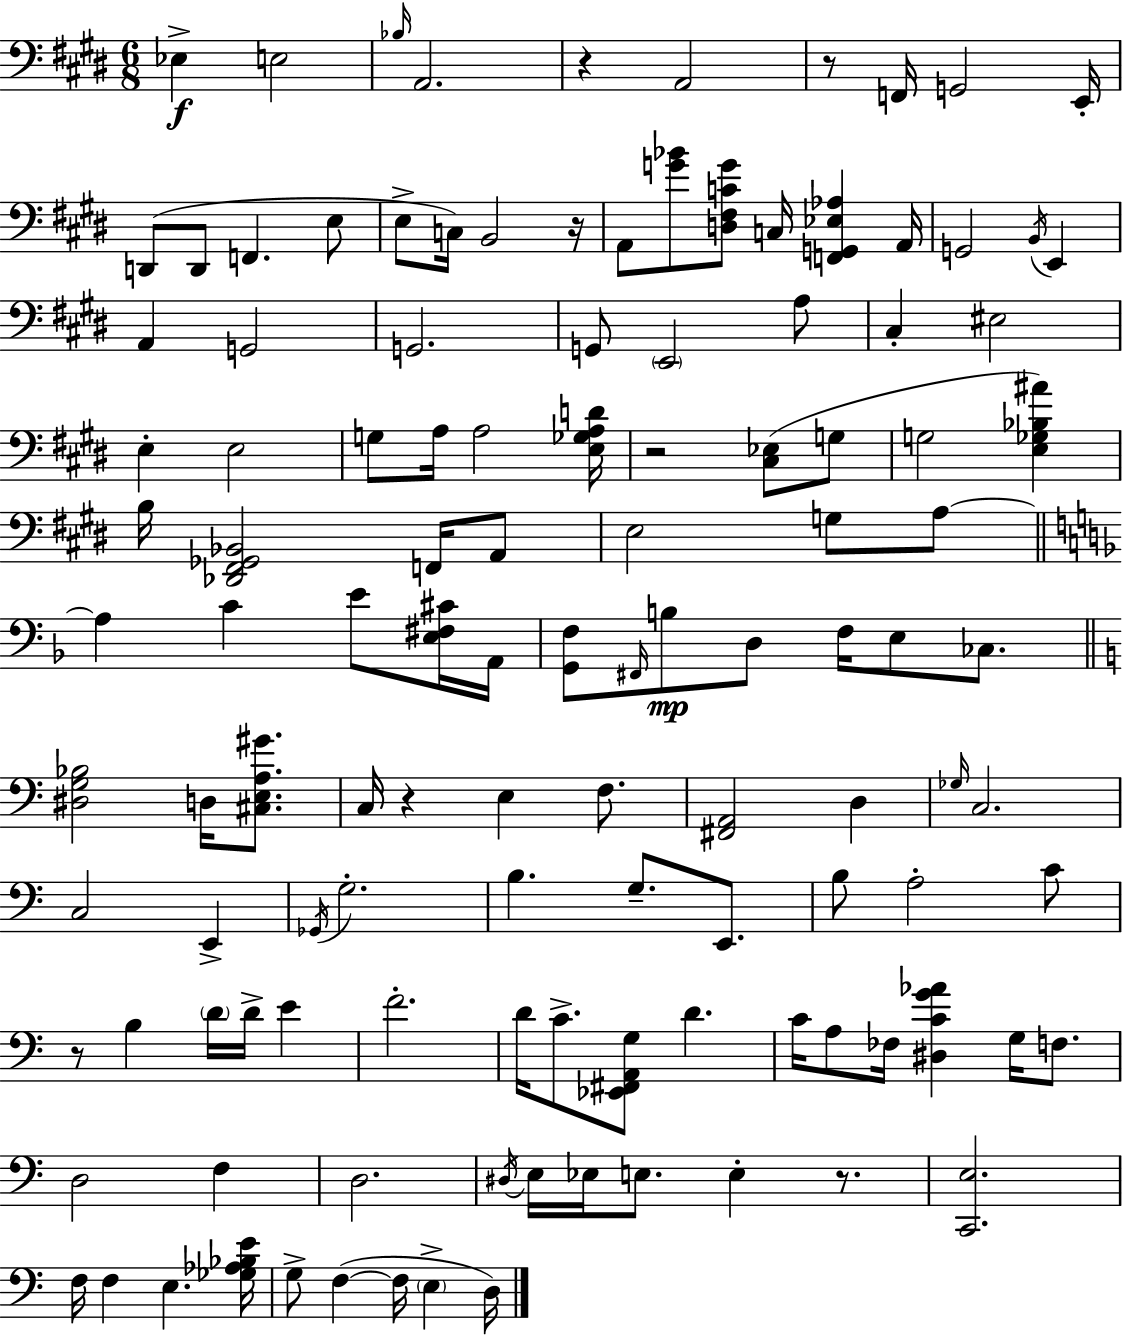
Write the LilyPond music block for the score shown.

{
  \clef bass
  \numericTimeSignature
  \time 6/8
  \key e \major
  ees4->\f e2 | \grace { bes16 } a,2. | r4 a,2 | r8 f,16 g,2 e,16-. | \break d,8( d,8 f,4. e8 | e8-> c16) b,2 r16 | a,8 <g' bes'>8 <d fis c' g'>8 c16 <f, g, ees aes>4 a,16 | g,2 \acciaccatura { b,16 } e,4 | \break a,4 g,2 | g,2. | g,8 \parenthesize e,2 a8 | cis4-. eis2 | \break e4-. e2 | g8 a16 a2 <e ges a d'>16 | r2 <cis ees>8( g8 | g2 <e ges bes ais'>4) | \break b16 <des, fis, ges, bes,>2 f,16 a,8 | e2 g8 a8~ | \bar "||" \break \key d \minor a4 c'4 e'8 <e fis cis'>16 a,16 | <g, f>8 \grace { fis,16 } b8\mp d8 f16 e8 ces8. | \bar "||" \break \key c \major <dis g bes>2 d16 <cis e a gis'>8. | c16 r4 e4 f8. | <fis, a,>2 d4 | \grace { ges16 } c2. | \break c2 e,4-> | \acciaccatura { ges,16 } g2.-. | b4. g8.-- e,8. | b8 a2-. c'8 | \break r8 b4 \parenthesize d'16 d'16-> e'4 | f'2.-. | d'16 c'8.-> <ees, fis, a, g>8 d'4. | c'16 a8 fes16 <dis c' g' aes'>4 g16 f8. | \break d2 f4 | d2. | \acciaccatura { dis16 } e16 ees16 e8. e4-. r8. | <c, e>2. | \break f16 f4 e4. <ges aes bes e'>16 | g8-> f4~( f16 \parenthesize e4-> d16) | \bar "|."
}